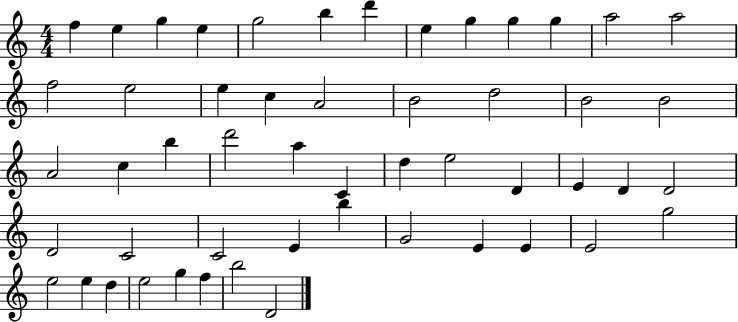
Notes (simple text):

F5/q E5/q G5/q E5/q G5/h B5/q D6/q E5/q G5/q G5/q G5/q A5/h A5/h F5/h E5/h E5/q C5/q A4/h B4/h D5/h B4/h B4/h A4/h C5/q B5/q D6/h A5/q C4/q D5/q E5/h D4/q E4/q D4/q D4/h D4/h C4/h C4/h E4/q B5/q G4/h E4/q E4/q E4/h G5/h E5/h E5/q D5/q E5/h G5/q F5/q B5/h D4/h